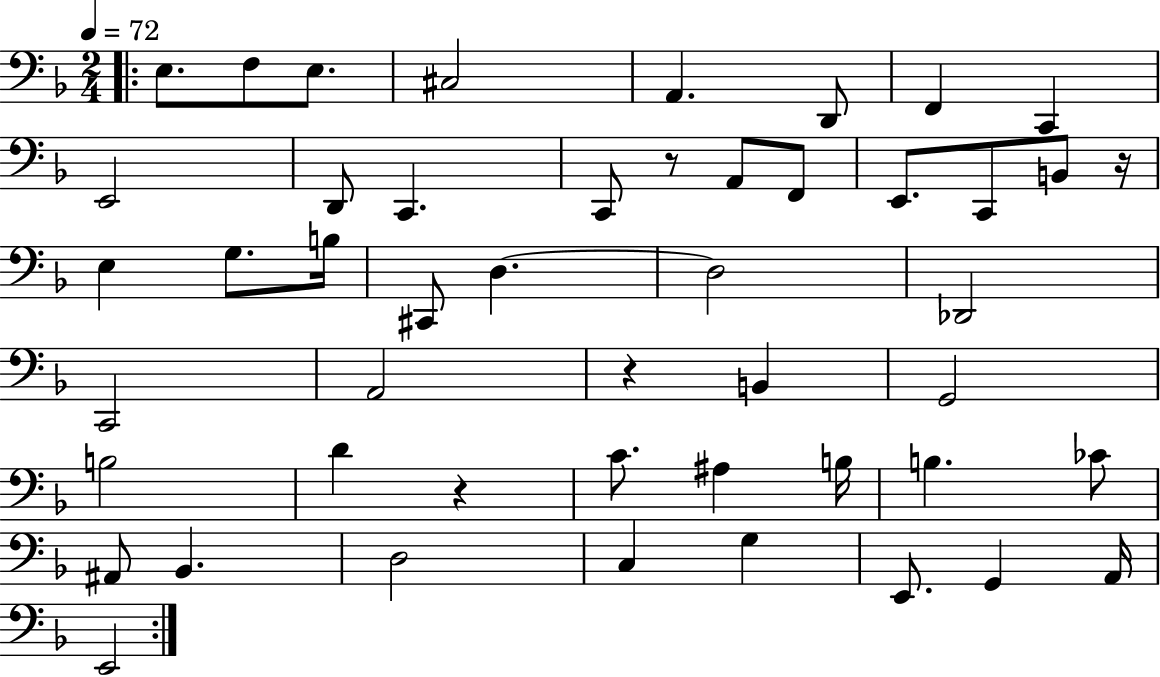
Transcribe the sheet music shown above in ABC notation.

X:1
T:
M:2/4
L:1/8
Q:1/4=72
K:F clef=bass
|: E,3/2 F, E,3/2 | ^C,4 | A,,3 D,, | F,,2 C,,2 |
E,,4 | D,, C,,3 | C,, z A,, F,, | E,,3/2 C,, =B,, z/2 |
E,2 G,3/2 =B,/2 | ^C,, D,3- | D,4 | _D,,4 |
C,,4 | A,,4 | z2 =B,,2 | G,,4 |
=B,4 | D2 z2 | C3/2 ^A,2 =B,/2 | =B,3 _C |
^A,, B,,3 | D,4 | C,2 G,2 | E,,3/2 G,,2 A,,/2 |
E,,4 :|